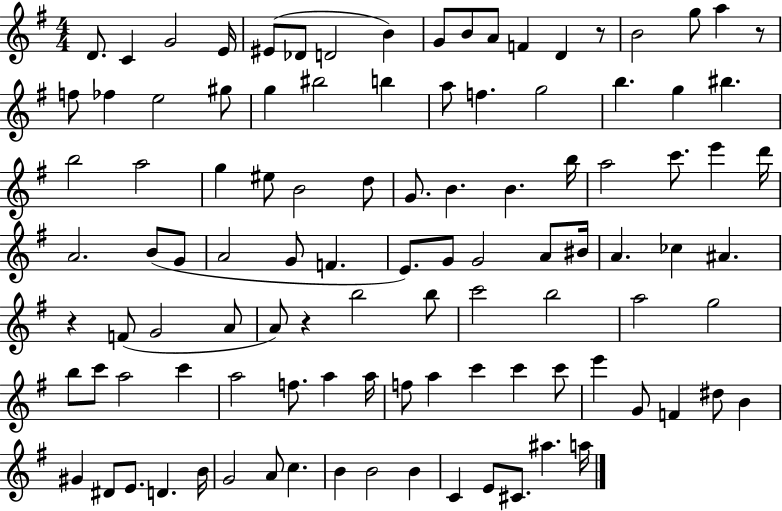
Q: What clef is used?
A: treble